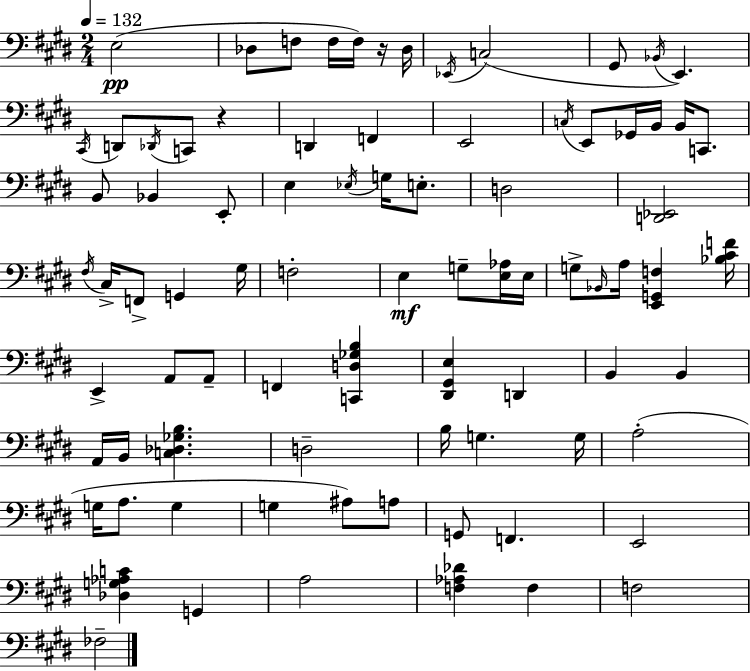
E3/h Db3/e F3/e F3/s F3/s R/s Db3/s {Eb2/s} C3/h G#2/e {Bb2/s} E2/q. {C#2/s} D2/e {Db2/s} C2/e R/q D2/q F2/q E2/h {C3/s} E2/e Gb2/s B2/s B2/s C2/e. B2/e Bb2/q E2/e E3/q {Eb3/s} G3/s E3/e. D3/h [D2,Eb2]/h {F#3/s} C#3/s F2/e G2/q G#3/s F3/h E3/q G3/e [E3,Ab3]/s E3/s G3/e {Bb2/s} A3/s [E2,G2,F3]/q [Bb3,C#4,F4]/s E2/q A2/e A2/e F2/q [C2,D3,Gb3,B3]/q [D#2,G#2,E3]/q D2/q B2/q B2/q A2/s B2/s [C3,Db3,Gb3,B3]/q. D3/h B3/s G3/q. G3/s A3/h G3/s A3/e. G3/q G3/q A#3/e A3/e G2/e F2/q. E2/h [Db3,G3,Ab3,C4]/q G2/q A3/h [F3,Ab3,Db4]/q F3/q F3/h Fb3/h